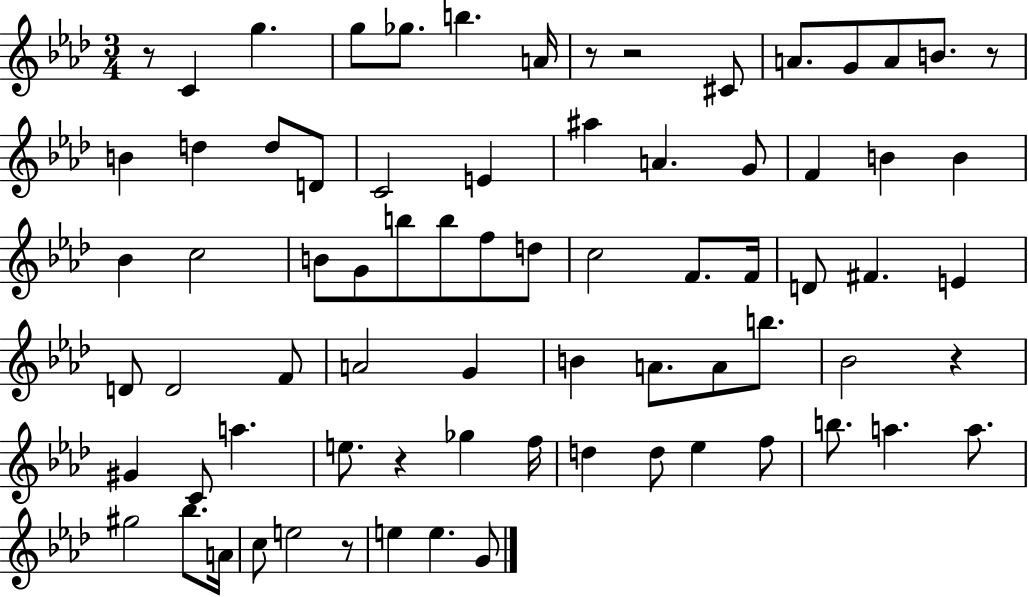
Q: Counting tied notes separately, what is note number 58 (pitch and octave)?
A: B5